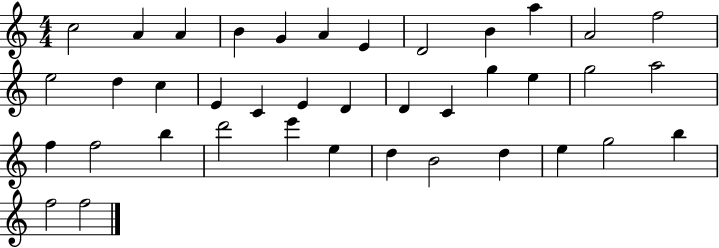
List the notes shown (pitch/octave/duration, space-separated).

C5/h A4/q A4/q B4/q G4/q A4/q E4/q D4/h B4/q A5/q A4/h F5/h E5/h D5/q C5/q E4/q C4/q E4/q D4/q D4/q C4/q G5/q E5/q G5/h A5/h F5/q F5/h B5/q D6/h E6/q E5/q D5/q B4/h D5/q E5/q G5/h B5/q F5/h F5/h